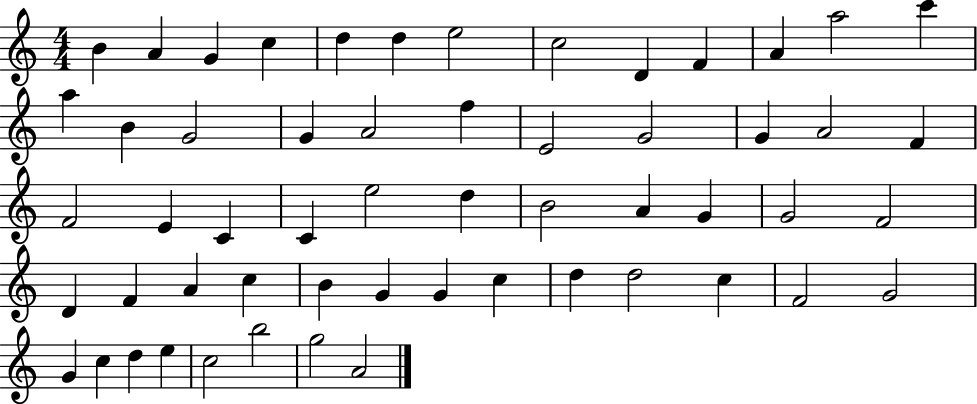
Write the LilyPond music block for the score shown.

{
  \clef treble
  \numericTimeSignature
  \time 4/4
  \key c \major
  b'4 a'4 g'4 c''4 | d''4 d''4 e''2 | c''2 d'4 f'4 | a'4 a''2 c'''4 | \break a''4 b'4 g'2 | g'4 a'2 f''4 | e'2 g'2 | g'4 a'2 f'4 | \break f'2 e'4 c'4 | c'4 e''2 d''4 | b'2 a'4 g'4 | g'2 f'2 | \break d'4 f'4 a'4 c''4 | b'4 g'4 g'4 c''4 | d''4 d''2 c''4 | f'2 g'2 | \break g'4 c''4 d''4 e''4 | c''2 b''2 | g''2 a'2 | \bar "|."
}